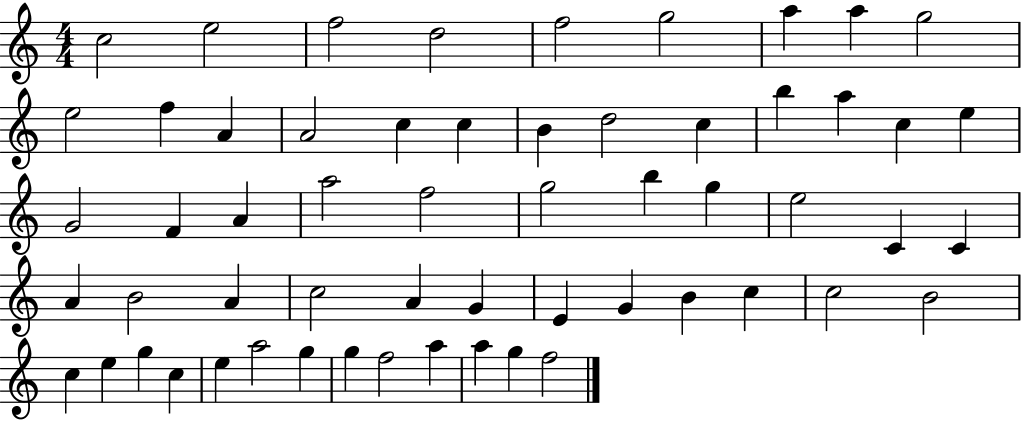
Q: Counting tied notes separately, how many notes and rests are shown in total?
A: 58